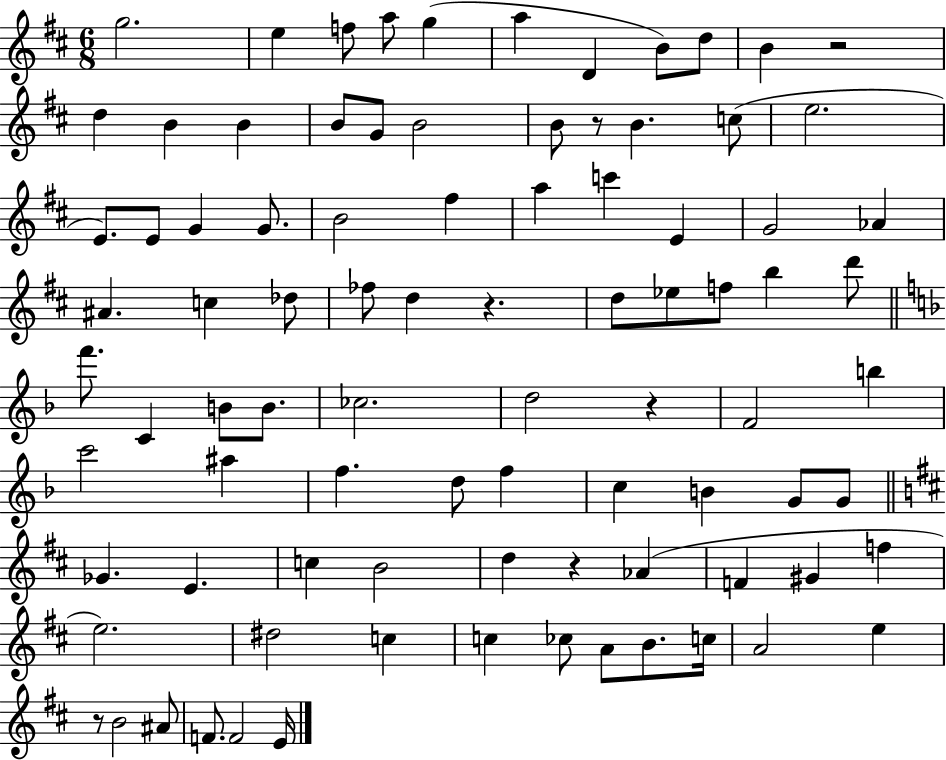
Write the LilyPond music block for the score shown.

{
  \clef treble
  \numericTimeSignature
  \time 6/8
  \key d \major
  g''2. | e''4 f''8 a''8 g''4( | a''4 d'4 b'8) d''8 | b'4 r2 | \break d''4 b'4 b'4 | b'8 g'8 b'2 | b'8 r8 b'4. c''8( | e''2. | \break e'8.) e'8 g'4 g'8. | b'2 fis''4 | a''4 c'''4 e'4 | g'2 aes'4 | \break ais'4. c''4 des''8 | fes''8 d''4 r4. | d''8 ees''8 f''8 b''4 d'''8 | \bar "||" \break \key d \minor f'''8. c'4 b'8 b'8. | ces''2. | d''2 r4 | f'2 b''4 | \break c'''2 ais''4 | f''4. d''8 f''4 | c''4 b'4 g'8 g'8 | \bar "||" \break \key d \major ges'4. e'4. | c''4 b'2 | d''4 r4 aes'4( | f'4 gis'4 f''4 | \break e''2.) | dis''2 c''4 | c''4 ces''8 a'8 b'8. c''16 | a'2 e''4 | \break r8 b'2 ais'8 | f'8. f'2 e'16 | \bar "|."
}